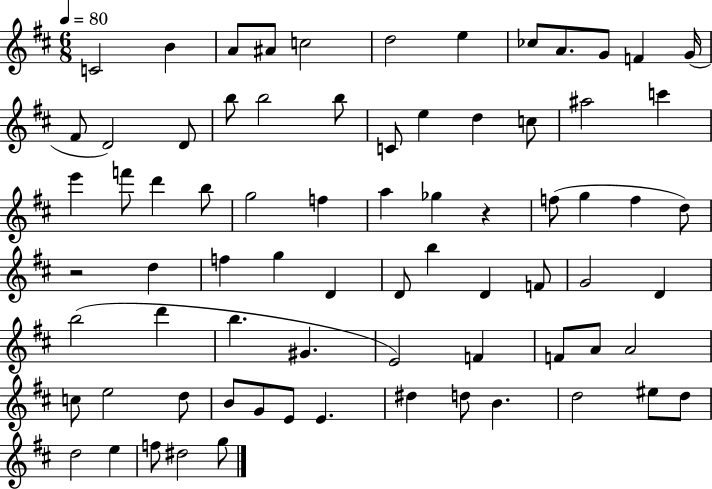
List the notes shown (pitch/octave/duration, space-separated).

C4/h B4/q A4/e A#4/e C5/h D5/h E5/q Cb5/e A4/e. G4/e F4/q G4/s F#4/e D4/h D4/e B5/e B5/h B5/e C4/e E5/q D5/q C5/e A#5/h C6/q E6/q F6/e D6/q B5/e G5/h F5/q A5/q Gb5/q R/q F5/e G5/q F5/q D5/e R/h D5/q F5/q G5/q D4/q D4/e B5/q D4/q F4/e G4/h D4/q B5/h D6/q B5/q. G#4/q. E4/h F4/q F4/e A4/e A4/h C5/e E5/h D5/e B4/e G4/e E4/e E4/q. D#5/q D5/e B4/q. D5/h E#5/e D5/e D5/h E5/q F5/e D#5/h G5/e